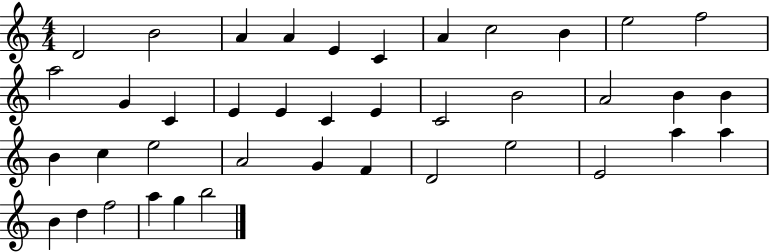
X:1
T:
M:4/4
L:1/8
K:C
D4 B4 | A2 A2 E2 C2 | A2 c4 B2 | e4 f4 |
a4 G2 C2 | E2 E2 C2 E2 | C4 B4 | A4 B2 B2 |
B2 c2 e4 | A4 G2 F2 | D4 e4 | E4 a2 a2 |
B2 d2 f4 | a2 g2 b4 |]